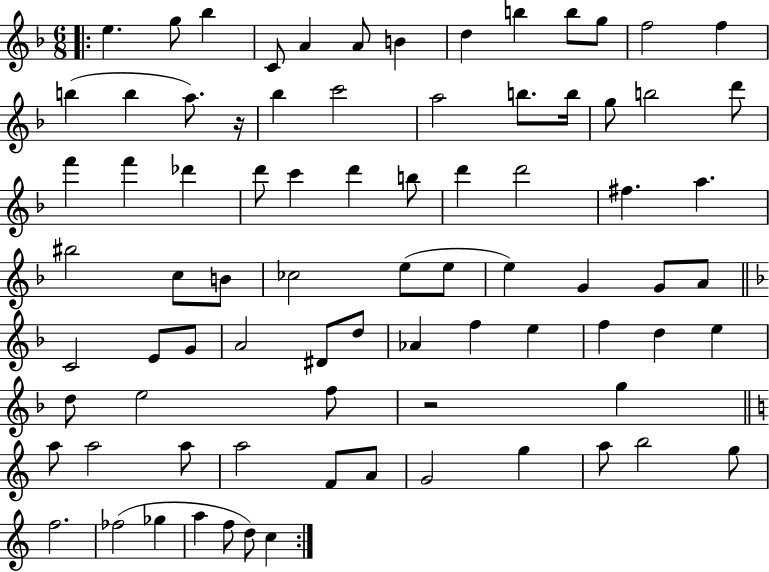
{
  \clef treble
  \numericTimeSignature
  \time 6/8
  \key f \major
  \repeat volta 2 { \bar ".|:" e''4. g''8 bes''4 | c'8 a'4 a'8 b'4 | d''4 b''4 b''8 g''8 | f''2 f''4 | \break b''4( b''4 a''8.) r16 | bes''4 c'''2 | a''2 b''8. b''16 | g''8 b''2 d'''8 | \break f'''4 f'''4 des'''4 | d'''8 c'''4 d'''4 b''8 | d'''4 d'''2 | fis''4. a''4. | \break bis''2 c''8 b'8 | ces''2 e''8( e''8 | e''4) g'4 g'8 a'8 | \bar "||" \break \key d \minor c'2 e'8 g'8 | a'2 dis'8 d''8 | aes'4 f''4 e''4 | f''4 d''4 e''4 | \break d''8 e''2 f''8 | r2 g''4 | \bar "||" \break \key c \major a''8 a''2 a''8 | a''2 f'8 a'8 | g'2 g''4 | a''8 b''2 g''8 | \break f''2. | fes''2( ges''4 | a''4 f''8 d''8) c''4 | }
}